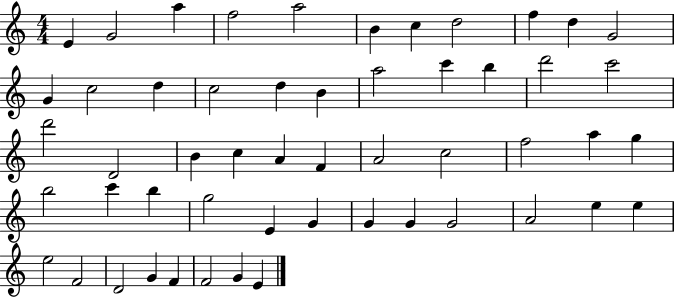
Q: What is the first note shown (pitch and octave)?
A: E4